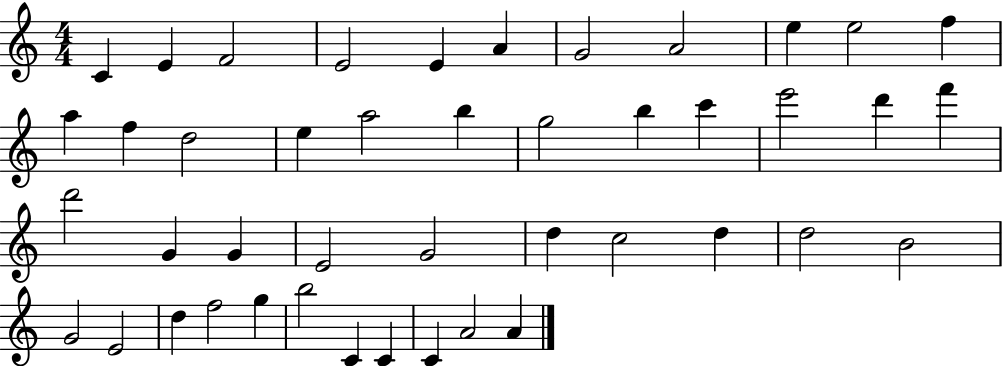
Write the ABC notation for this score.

X:1
T:
M:4/4
L:1/8
K:C
C2 E2 F4 | E4 E2 A2 | G4 A4 | e2 e4 f2 |
a2 f2 d4 | e2 a4 b2 | g4 b2 c'2 | e'4 d'2 f'2 |
d'4 G2 G2 | E4 G4 | d2 c4 d2 | d4 B4 |
G4 E4 | d2 f4 g2 | b4 C2 C2 | C2 A4 A2 |]